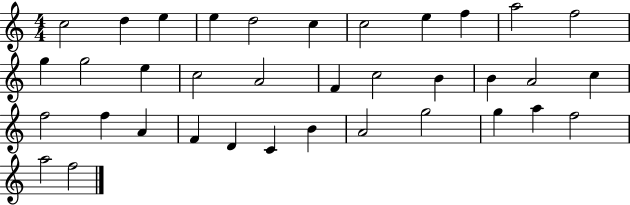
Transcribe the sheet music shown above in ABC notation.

X:1
T:
M:4/4
L:1/8
K:C
c4 d2 e2 | e2 d4 c2 | c4 e2 f2 | a4 f4 |
g2 g4 e2 | c4 A4 | F2 c4 B2 | B2 A4 c2 |
f4 f2 A2 | F2 D2 C2 B2 | A4 g4 | g2 a2 f4 |
a4 f4 |]